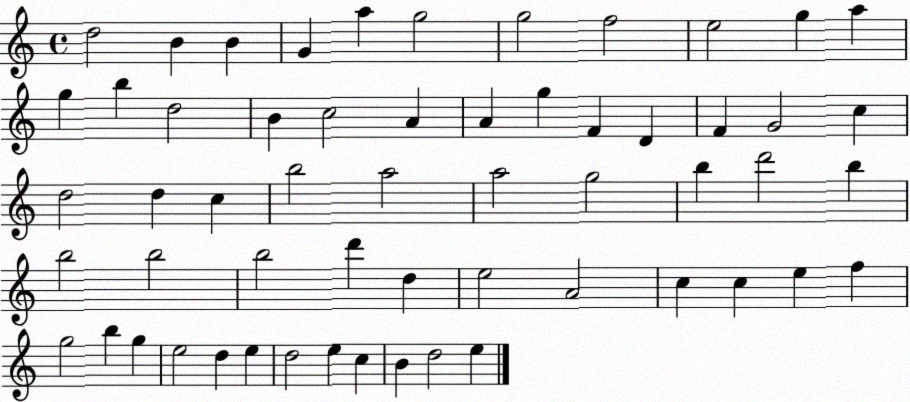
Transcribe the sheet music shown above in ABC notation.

X:1
T:
M:C
L:1/8
K:C
d4 B2 B2 | G2 a2 g4 | g4 f4 | e4 g2 a2 |
g2 b2 d4 | B2 c4 A2 | A2 g2 F2 D2 | F2 G4 c2 |
d4 d2 c2 | b4 a4 | a4 g4 | b2 d'4 b2 |
b4 b4 | b4 d'2 d2 | e4 A4 | c2 c2 e2 f2 |
g4 b2 g2 | e4 d2 e2 | d4 e2 c2 | B2 d4 e2 |]